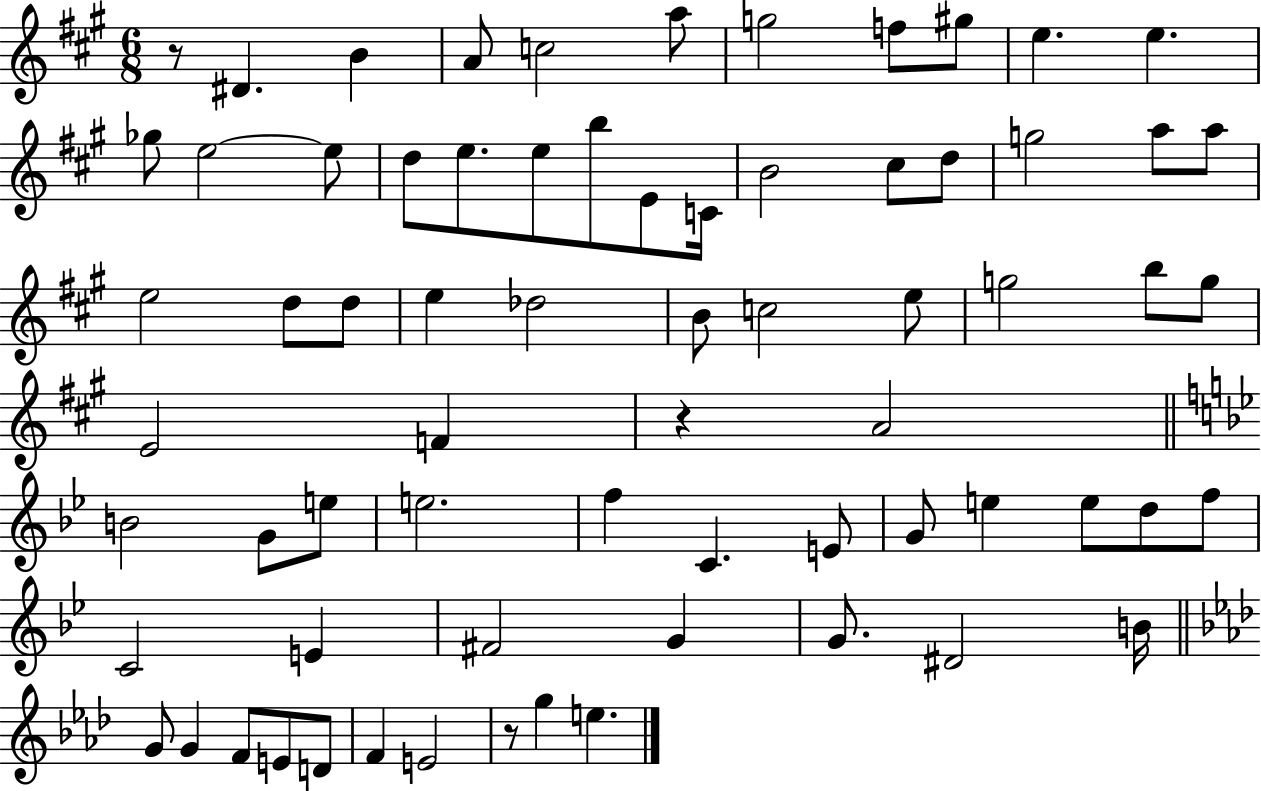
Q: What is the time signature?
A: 6/8